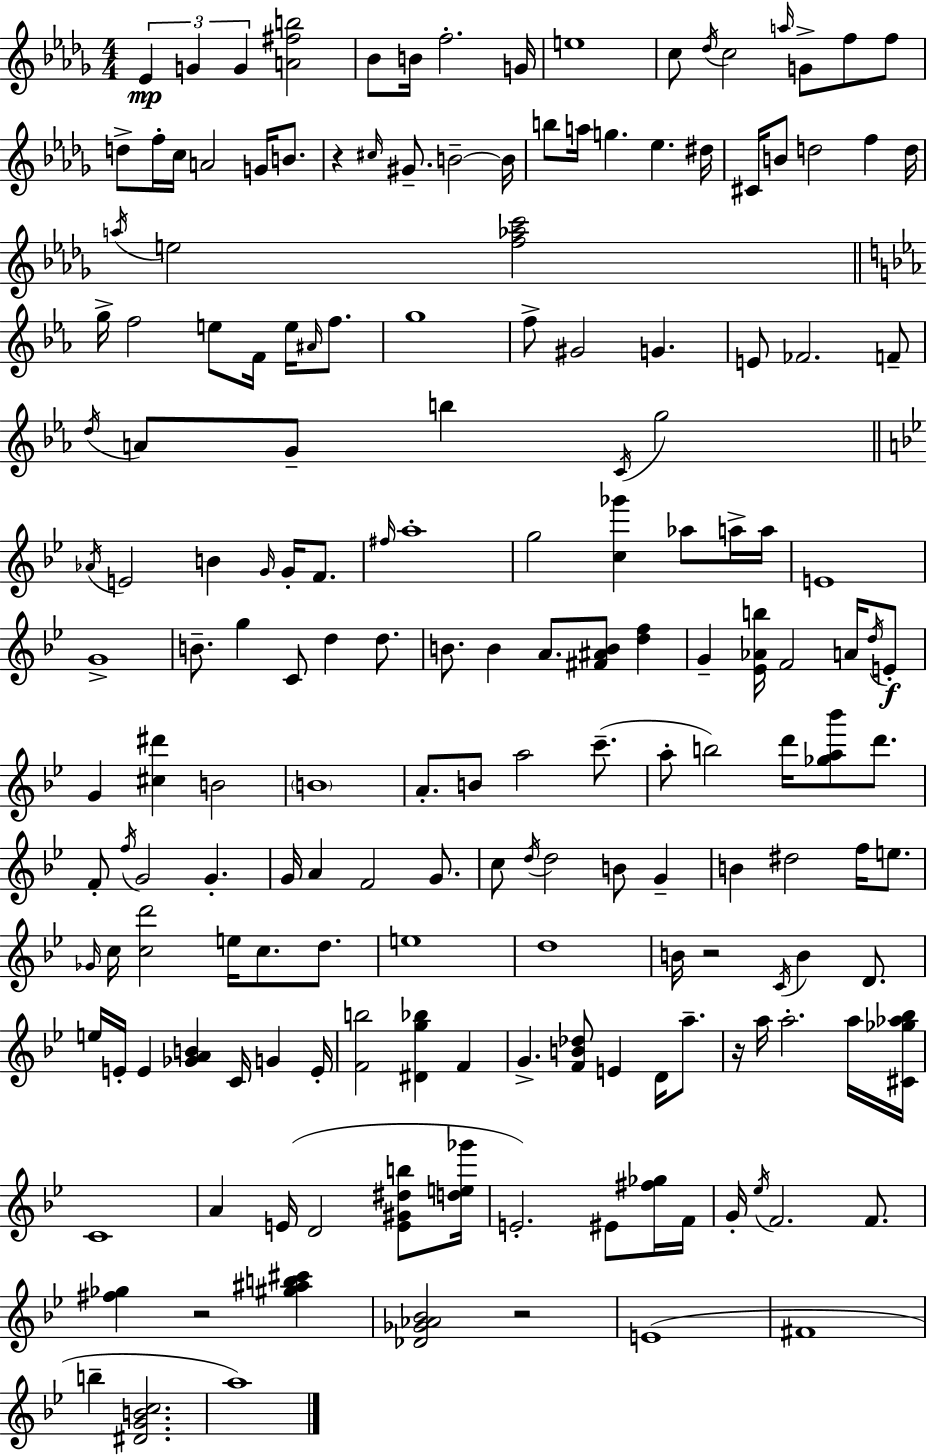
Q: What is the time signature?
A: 4/4